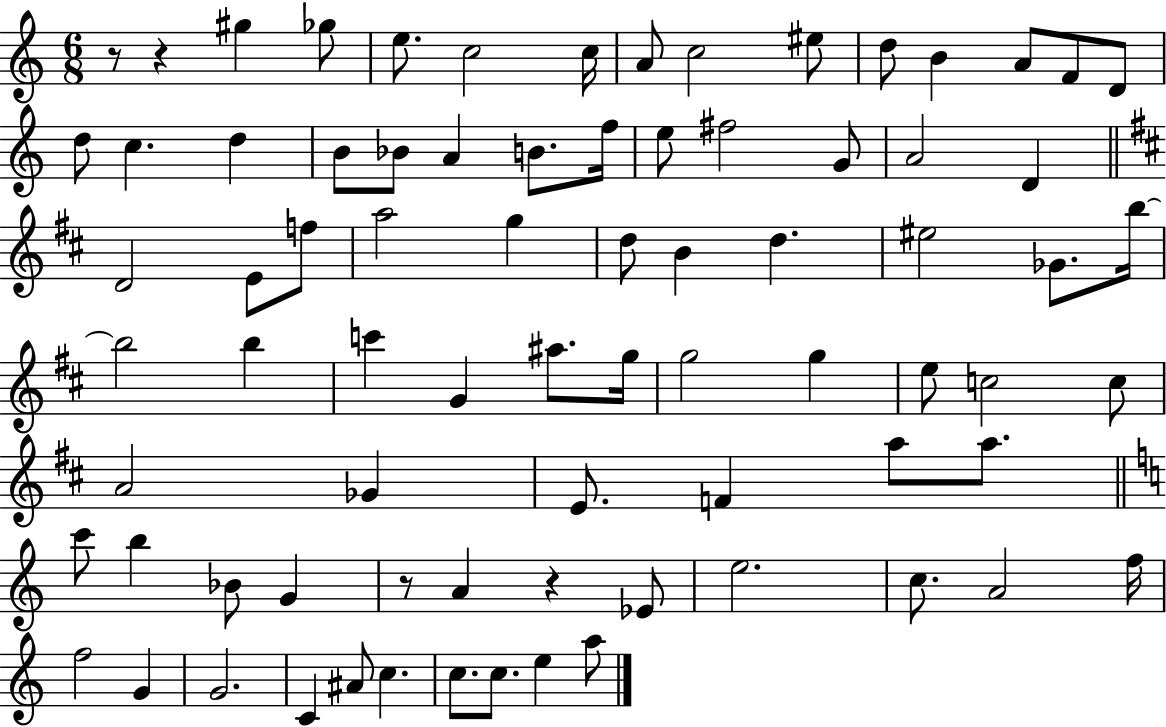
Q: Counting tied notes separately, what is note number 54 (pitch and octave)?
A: A5